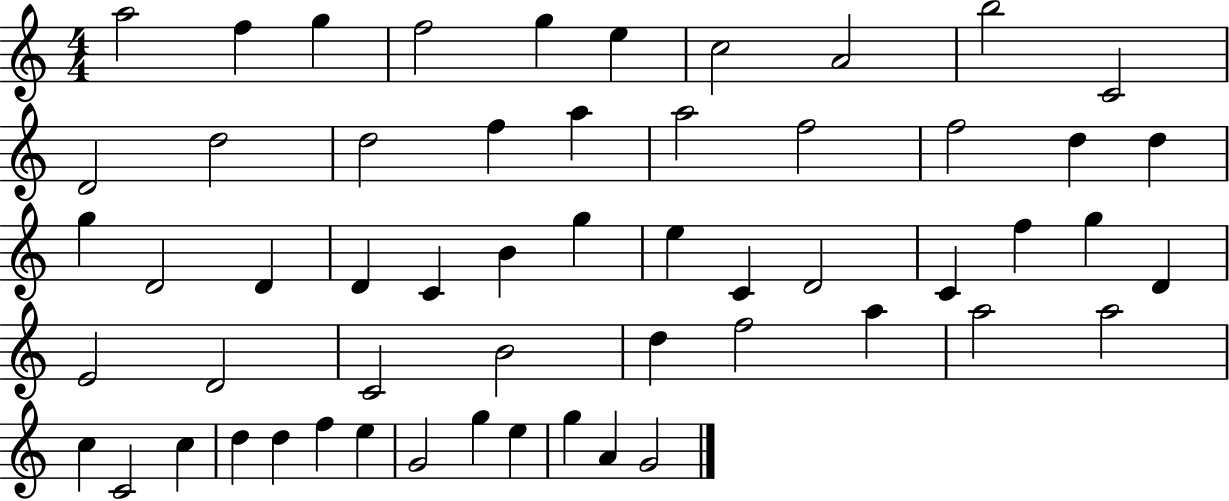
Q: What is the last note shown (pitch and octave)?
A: G4